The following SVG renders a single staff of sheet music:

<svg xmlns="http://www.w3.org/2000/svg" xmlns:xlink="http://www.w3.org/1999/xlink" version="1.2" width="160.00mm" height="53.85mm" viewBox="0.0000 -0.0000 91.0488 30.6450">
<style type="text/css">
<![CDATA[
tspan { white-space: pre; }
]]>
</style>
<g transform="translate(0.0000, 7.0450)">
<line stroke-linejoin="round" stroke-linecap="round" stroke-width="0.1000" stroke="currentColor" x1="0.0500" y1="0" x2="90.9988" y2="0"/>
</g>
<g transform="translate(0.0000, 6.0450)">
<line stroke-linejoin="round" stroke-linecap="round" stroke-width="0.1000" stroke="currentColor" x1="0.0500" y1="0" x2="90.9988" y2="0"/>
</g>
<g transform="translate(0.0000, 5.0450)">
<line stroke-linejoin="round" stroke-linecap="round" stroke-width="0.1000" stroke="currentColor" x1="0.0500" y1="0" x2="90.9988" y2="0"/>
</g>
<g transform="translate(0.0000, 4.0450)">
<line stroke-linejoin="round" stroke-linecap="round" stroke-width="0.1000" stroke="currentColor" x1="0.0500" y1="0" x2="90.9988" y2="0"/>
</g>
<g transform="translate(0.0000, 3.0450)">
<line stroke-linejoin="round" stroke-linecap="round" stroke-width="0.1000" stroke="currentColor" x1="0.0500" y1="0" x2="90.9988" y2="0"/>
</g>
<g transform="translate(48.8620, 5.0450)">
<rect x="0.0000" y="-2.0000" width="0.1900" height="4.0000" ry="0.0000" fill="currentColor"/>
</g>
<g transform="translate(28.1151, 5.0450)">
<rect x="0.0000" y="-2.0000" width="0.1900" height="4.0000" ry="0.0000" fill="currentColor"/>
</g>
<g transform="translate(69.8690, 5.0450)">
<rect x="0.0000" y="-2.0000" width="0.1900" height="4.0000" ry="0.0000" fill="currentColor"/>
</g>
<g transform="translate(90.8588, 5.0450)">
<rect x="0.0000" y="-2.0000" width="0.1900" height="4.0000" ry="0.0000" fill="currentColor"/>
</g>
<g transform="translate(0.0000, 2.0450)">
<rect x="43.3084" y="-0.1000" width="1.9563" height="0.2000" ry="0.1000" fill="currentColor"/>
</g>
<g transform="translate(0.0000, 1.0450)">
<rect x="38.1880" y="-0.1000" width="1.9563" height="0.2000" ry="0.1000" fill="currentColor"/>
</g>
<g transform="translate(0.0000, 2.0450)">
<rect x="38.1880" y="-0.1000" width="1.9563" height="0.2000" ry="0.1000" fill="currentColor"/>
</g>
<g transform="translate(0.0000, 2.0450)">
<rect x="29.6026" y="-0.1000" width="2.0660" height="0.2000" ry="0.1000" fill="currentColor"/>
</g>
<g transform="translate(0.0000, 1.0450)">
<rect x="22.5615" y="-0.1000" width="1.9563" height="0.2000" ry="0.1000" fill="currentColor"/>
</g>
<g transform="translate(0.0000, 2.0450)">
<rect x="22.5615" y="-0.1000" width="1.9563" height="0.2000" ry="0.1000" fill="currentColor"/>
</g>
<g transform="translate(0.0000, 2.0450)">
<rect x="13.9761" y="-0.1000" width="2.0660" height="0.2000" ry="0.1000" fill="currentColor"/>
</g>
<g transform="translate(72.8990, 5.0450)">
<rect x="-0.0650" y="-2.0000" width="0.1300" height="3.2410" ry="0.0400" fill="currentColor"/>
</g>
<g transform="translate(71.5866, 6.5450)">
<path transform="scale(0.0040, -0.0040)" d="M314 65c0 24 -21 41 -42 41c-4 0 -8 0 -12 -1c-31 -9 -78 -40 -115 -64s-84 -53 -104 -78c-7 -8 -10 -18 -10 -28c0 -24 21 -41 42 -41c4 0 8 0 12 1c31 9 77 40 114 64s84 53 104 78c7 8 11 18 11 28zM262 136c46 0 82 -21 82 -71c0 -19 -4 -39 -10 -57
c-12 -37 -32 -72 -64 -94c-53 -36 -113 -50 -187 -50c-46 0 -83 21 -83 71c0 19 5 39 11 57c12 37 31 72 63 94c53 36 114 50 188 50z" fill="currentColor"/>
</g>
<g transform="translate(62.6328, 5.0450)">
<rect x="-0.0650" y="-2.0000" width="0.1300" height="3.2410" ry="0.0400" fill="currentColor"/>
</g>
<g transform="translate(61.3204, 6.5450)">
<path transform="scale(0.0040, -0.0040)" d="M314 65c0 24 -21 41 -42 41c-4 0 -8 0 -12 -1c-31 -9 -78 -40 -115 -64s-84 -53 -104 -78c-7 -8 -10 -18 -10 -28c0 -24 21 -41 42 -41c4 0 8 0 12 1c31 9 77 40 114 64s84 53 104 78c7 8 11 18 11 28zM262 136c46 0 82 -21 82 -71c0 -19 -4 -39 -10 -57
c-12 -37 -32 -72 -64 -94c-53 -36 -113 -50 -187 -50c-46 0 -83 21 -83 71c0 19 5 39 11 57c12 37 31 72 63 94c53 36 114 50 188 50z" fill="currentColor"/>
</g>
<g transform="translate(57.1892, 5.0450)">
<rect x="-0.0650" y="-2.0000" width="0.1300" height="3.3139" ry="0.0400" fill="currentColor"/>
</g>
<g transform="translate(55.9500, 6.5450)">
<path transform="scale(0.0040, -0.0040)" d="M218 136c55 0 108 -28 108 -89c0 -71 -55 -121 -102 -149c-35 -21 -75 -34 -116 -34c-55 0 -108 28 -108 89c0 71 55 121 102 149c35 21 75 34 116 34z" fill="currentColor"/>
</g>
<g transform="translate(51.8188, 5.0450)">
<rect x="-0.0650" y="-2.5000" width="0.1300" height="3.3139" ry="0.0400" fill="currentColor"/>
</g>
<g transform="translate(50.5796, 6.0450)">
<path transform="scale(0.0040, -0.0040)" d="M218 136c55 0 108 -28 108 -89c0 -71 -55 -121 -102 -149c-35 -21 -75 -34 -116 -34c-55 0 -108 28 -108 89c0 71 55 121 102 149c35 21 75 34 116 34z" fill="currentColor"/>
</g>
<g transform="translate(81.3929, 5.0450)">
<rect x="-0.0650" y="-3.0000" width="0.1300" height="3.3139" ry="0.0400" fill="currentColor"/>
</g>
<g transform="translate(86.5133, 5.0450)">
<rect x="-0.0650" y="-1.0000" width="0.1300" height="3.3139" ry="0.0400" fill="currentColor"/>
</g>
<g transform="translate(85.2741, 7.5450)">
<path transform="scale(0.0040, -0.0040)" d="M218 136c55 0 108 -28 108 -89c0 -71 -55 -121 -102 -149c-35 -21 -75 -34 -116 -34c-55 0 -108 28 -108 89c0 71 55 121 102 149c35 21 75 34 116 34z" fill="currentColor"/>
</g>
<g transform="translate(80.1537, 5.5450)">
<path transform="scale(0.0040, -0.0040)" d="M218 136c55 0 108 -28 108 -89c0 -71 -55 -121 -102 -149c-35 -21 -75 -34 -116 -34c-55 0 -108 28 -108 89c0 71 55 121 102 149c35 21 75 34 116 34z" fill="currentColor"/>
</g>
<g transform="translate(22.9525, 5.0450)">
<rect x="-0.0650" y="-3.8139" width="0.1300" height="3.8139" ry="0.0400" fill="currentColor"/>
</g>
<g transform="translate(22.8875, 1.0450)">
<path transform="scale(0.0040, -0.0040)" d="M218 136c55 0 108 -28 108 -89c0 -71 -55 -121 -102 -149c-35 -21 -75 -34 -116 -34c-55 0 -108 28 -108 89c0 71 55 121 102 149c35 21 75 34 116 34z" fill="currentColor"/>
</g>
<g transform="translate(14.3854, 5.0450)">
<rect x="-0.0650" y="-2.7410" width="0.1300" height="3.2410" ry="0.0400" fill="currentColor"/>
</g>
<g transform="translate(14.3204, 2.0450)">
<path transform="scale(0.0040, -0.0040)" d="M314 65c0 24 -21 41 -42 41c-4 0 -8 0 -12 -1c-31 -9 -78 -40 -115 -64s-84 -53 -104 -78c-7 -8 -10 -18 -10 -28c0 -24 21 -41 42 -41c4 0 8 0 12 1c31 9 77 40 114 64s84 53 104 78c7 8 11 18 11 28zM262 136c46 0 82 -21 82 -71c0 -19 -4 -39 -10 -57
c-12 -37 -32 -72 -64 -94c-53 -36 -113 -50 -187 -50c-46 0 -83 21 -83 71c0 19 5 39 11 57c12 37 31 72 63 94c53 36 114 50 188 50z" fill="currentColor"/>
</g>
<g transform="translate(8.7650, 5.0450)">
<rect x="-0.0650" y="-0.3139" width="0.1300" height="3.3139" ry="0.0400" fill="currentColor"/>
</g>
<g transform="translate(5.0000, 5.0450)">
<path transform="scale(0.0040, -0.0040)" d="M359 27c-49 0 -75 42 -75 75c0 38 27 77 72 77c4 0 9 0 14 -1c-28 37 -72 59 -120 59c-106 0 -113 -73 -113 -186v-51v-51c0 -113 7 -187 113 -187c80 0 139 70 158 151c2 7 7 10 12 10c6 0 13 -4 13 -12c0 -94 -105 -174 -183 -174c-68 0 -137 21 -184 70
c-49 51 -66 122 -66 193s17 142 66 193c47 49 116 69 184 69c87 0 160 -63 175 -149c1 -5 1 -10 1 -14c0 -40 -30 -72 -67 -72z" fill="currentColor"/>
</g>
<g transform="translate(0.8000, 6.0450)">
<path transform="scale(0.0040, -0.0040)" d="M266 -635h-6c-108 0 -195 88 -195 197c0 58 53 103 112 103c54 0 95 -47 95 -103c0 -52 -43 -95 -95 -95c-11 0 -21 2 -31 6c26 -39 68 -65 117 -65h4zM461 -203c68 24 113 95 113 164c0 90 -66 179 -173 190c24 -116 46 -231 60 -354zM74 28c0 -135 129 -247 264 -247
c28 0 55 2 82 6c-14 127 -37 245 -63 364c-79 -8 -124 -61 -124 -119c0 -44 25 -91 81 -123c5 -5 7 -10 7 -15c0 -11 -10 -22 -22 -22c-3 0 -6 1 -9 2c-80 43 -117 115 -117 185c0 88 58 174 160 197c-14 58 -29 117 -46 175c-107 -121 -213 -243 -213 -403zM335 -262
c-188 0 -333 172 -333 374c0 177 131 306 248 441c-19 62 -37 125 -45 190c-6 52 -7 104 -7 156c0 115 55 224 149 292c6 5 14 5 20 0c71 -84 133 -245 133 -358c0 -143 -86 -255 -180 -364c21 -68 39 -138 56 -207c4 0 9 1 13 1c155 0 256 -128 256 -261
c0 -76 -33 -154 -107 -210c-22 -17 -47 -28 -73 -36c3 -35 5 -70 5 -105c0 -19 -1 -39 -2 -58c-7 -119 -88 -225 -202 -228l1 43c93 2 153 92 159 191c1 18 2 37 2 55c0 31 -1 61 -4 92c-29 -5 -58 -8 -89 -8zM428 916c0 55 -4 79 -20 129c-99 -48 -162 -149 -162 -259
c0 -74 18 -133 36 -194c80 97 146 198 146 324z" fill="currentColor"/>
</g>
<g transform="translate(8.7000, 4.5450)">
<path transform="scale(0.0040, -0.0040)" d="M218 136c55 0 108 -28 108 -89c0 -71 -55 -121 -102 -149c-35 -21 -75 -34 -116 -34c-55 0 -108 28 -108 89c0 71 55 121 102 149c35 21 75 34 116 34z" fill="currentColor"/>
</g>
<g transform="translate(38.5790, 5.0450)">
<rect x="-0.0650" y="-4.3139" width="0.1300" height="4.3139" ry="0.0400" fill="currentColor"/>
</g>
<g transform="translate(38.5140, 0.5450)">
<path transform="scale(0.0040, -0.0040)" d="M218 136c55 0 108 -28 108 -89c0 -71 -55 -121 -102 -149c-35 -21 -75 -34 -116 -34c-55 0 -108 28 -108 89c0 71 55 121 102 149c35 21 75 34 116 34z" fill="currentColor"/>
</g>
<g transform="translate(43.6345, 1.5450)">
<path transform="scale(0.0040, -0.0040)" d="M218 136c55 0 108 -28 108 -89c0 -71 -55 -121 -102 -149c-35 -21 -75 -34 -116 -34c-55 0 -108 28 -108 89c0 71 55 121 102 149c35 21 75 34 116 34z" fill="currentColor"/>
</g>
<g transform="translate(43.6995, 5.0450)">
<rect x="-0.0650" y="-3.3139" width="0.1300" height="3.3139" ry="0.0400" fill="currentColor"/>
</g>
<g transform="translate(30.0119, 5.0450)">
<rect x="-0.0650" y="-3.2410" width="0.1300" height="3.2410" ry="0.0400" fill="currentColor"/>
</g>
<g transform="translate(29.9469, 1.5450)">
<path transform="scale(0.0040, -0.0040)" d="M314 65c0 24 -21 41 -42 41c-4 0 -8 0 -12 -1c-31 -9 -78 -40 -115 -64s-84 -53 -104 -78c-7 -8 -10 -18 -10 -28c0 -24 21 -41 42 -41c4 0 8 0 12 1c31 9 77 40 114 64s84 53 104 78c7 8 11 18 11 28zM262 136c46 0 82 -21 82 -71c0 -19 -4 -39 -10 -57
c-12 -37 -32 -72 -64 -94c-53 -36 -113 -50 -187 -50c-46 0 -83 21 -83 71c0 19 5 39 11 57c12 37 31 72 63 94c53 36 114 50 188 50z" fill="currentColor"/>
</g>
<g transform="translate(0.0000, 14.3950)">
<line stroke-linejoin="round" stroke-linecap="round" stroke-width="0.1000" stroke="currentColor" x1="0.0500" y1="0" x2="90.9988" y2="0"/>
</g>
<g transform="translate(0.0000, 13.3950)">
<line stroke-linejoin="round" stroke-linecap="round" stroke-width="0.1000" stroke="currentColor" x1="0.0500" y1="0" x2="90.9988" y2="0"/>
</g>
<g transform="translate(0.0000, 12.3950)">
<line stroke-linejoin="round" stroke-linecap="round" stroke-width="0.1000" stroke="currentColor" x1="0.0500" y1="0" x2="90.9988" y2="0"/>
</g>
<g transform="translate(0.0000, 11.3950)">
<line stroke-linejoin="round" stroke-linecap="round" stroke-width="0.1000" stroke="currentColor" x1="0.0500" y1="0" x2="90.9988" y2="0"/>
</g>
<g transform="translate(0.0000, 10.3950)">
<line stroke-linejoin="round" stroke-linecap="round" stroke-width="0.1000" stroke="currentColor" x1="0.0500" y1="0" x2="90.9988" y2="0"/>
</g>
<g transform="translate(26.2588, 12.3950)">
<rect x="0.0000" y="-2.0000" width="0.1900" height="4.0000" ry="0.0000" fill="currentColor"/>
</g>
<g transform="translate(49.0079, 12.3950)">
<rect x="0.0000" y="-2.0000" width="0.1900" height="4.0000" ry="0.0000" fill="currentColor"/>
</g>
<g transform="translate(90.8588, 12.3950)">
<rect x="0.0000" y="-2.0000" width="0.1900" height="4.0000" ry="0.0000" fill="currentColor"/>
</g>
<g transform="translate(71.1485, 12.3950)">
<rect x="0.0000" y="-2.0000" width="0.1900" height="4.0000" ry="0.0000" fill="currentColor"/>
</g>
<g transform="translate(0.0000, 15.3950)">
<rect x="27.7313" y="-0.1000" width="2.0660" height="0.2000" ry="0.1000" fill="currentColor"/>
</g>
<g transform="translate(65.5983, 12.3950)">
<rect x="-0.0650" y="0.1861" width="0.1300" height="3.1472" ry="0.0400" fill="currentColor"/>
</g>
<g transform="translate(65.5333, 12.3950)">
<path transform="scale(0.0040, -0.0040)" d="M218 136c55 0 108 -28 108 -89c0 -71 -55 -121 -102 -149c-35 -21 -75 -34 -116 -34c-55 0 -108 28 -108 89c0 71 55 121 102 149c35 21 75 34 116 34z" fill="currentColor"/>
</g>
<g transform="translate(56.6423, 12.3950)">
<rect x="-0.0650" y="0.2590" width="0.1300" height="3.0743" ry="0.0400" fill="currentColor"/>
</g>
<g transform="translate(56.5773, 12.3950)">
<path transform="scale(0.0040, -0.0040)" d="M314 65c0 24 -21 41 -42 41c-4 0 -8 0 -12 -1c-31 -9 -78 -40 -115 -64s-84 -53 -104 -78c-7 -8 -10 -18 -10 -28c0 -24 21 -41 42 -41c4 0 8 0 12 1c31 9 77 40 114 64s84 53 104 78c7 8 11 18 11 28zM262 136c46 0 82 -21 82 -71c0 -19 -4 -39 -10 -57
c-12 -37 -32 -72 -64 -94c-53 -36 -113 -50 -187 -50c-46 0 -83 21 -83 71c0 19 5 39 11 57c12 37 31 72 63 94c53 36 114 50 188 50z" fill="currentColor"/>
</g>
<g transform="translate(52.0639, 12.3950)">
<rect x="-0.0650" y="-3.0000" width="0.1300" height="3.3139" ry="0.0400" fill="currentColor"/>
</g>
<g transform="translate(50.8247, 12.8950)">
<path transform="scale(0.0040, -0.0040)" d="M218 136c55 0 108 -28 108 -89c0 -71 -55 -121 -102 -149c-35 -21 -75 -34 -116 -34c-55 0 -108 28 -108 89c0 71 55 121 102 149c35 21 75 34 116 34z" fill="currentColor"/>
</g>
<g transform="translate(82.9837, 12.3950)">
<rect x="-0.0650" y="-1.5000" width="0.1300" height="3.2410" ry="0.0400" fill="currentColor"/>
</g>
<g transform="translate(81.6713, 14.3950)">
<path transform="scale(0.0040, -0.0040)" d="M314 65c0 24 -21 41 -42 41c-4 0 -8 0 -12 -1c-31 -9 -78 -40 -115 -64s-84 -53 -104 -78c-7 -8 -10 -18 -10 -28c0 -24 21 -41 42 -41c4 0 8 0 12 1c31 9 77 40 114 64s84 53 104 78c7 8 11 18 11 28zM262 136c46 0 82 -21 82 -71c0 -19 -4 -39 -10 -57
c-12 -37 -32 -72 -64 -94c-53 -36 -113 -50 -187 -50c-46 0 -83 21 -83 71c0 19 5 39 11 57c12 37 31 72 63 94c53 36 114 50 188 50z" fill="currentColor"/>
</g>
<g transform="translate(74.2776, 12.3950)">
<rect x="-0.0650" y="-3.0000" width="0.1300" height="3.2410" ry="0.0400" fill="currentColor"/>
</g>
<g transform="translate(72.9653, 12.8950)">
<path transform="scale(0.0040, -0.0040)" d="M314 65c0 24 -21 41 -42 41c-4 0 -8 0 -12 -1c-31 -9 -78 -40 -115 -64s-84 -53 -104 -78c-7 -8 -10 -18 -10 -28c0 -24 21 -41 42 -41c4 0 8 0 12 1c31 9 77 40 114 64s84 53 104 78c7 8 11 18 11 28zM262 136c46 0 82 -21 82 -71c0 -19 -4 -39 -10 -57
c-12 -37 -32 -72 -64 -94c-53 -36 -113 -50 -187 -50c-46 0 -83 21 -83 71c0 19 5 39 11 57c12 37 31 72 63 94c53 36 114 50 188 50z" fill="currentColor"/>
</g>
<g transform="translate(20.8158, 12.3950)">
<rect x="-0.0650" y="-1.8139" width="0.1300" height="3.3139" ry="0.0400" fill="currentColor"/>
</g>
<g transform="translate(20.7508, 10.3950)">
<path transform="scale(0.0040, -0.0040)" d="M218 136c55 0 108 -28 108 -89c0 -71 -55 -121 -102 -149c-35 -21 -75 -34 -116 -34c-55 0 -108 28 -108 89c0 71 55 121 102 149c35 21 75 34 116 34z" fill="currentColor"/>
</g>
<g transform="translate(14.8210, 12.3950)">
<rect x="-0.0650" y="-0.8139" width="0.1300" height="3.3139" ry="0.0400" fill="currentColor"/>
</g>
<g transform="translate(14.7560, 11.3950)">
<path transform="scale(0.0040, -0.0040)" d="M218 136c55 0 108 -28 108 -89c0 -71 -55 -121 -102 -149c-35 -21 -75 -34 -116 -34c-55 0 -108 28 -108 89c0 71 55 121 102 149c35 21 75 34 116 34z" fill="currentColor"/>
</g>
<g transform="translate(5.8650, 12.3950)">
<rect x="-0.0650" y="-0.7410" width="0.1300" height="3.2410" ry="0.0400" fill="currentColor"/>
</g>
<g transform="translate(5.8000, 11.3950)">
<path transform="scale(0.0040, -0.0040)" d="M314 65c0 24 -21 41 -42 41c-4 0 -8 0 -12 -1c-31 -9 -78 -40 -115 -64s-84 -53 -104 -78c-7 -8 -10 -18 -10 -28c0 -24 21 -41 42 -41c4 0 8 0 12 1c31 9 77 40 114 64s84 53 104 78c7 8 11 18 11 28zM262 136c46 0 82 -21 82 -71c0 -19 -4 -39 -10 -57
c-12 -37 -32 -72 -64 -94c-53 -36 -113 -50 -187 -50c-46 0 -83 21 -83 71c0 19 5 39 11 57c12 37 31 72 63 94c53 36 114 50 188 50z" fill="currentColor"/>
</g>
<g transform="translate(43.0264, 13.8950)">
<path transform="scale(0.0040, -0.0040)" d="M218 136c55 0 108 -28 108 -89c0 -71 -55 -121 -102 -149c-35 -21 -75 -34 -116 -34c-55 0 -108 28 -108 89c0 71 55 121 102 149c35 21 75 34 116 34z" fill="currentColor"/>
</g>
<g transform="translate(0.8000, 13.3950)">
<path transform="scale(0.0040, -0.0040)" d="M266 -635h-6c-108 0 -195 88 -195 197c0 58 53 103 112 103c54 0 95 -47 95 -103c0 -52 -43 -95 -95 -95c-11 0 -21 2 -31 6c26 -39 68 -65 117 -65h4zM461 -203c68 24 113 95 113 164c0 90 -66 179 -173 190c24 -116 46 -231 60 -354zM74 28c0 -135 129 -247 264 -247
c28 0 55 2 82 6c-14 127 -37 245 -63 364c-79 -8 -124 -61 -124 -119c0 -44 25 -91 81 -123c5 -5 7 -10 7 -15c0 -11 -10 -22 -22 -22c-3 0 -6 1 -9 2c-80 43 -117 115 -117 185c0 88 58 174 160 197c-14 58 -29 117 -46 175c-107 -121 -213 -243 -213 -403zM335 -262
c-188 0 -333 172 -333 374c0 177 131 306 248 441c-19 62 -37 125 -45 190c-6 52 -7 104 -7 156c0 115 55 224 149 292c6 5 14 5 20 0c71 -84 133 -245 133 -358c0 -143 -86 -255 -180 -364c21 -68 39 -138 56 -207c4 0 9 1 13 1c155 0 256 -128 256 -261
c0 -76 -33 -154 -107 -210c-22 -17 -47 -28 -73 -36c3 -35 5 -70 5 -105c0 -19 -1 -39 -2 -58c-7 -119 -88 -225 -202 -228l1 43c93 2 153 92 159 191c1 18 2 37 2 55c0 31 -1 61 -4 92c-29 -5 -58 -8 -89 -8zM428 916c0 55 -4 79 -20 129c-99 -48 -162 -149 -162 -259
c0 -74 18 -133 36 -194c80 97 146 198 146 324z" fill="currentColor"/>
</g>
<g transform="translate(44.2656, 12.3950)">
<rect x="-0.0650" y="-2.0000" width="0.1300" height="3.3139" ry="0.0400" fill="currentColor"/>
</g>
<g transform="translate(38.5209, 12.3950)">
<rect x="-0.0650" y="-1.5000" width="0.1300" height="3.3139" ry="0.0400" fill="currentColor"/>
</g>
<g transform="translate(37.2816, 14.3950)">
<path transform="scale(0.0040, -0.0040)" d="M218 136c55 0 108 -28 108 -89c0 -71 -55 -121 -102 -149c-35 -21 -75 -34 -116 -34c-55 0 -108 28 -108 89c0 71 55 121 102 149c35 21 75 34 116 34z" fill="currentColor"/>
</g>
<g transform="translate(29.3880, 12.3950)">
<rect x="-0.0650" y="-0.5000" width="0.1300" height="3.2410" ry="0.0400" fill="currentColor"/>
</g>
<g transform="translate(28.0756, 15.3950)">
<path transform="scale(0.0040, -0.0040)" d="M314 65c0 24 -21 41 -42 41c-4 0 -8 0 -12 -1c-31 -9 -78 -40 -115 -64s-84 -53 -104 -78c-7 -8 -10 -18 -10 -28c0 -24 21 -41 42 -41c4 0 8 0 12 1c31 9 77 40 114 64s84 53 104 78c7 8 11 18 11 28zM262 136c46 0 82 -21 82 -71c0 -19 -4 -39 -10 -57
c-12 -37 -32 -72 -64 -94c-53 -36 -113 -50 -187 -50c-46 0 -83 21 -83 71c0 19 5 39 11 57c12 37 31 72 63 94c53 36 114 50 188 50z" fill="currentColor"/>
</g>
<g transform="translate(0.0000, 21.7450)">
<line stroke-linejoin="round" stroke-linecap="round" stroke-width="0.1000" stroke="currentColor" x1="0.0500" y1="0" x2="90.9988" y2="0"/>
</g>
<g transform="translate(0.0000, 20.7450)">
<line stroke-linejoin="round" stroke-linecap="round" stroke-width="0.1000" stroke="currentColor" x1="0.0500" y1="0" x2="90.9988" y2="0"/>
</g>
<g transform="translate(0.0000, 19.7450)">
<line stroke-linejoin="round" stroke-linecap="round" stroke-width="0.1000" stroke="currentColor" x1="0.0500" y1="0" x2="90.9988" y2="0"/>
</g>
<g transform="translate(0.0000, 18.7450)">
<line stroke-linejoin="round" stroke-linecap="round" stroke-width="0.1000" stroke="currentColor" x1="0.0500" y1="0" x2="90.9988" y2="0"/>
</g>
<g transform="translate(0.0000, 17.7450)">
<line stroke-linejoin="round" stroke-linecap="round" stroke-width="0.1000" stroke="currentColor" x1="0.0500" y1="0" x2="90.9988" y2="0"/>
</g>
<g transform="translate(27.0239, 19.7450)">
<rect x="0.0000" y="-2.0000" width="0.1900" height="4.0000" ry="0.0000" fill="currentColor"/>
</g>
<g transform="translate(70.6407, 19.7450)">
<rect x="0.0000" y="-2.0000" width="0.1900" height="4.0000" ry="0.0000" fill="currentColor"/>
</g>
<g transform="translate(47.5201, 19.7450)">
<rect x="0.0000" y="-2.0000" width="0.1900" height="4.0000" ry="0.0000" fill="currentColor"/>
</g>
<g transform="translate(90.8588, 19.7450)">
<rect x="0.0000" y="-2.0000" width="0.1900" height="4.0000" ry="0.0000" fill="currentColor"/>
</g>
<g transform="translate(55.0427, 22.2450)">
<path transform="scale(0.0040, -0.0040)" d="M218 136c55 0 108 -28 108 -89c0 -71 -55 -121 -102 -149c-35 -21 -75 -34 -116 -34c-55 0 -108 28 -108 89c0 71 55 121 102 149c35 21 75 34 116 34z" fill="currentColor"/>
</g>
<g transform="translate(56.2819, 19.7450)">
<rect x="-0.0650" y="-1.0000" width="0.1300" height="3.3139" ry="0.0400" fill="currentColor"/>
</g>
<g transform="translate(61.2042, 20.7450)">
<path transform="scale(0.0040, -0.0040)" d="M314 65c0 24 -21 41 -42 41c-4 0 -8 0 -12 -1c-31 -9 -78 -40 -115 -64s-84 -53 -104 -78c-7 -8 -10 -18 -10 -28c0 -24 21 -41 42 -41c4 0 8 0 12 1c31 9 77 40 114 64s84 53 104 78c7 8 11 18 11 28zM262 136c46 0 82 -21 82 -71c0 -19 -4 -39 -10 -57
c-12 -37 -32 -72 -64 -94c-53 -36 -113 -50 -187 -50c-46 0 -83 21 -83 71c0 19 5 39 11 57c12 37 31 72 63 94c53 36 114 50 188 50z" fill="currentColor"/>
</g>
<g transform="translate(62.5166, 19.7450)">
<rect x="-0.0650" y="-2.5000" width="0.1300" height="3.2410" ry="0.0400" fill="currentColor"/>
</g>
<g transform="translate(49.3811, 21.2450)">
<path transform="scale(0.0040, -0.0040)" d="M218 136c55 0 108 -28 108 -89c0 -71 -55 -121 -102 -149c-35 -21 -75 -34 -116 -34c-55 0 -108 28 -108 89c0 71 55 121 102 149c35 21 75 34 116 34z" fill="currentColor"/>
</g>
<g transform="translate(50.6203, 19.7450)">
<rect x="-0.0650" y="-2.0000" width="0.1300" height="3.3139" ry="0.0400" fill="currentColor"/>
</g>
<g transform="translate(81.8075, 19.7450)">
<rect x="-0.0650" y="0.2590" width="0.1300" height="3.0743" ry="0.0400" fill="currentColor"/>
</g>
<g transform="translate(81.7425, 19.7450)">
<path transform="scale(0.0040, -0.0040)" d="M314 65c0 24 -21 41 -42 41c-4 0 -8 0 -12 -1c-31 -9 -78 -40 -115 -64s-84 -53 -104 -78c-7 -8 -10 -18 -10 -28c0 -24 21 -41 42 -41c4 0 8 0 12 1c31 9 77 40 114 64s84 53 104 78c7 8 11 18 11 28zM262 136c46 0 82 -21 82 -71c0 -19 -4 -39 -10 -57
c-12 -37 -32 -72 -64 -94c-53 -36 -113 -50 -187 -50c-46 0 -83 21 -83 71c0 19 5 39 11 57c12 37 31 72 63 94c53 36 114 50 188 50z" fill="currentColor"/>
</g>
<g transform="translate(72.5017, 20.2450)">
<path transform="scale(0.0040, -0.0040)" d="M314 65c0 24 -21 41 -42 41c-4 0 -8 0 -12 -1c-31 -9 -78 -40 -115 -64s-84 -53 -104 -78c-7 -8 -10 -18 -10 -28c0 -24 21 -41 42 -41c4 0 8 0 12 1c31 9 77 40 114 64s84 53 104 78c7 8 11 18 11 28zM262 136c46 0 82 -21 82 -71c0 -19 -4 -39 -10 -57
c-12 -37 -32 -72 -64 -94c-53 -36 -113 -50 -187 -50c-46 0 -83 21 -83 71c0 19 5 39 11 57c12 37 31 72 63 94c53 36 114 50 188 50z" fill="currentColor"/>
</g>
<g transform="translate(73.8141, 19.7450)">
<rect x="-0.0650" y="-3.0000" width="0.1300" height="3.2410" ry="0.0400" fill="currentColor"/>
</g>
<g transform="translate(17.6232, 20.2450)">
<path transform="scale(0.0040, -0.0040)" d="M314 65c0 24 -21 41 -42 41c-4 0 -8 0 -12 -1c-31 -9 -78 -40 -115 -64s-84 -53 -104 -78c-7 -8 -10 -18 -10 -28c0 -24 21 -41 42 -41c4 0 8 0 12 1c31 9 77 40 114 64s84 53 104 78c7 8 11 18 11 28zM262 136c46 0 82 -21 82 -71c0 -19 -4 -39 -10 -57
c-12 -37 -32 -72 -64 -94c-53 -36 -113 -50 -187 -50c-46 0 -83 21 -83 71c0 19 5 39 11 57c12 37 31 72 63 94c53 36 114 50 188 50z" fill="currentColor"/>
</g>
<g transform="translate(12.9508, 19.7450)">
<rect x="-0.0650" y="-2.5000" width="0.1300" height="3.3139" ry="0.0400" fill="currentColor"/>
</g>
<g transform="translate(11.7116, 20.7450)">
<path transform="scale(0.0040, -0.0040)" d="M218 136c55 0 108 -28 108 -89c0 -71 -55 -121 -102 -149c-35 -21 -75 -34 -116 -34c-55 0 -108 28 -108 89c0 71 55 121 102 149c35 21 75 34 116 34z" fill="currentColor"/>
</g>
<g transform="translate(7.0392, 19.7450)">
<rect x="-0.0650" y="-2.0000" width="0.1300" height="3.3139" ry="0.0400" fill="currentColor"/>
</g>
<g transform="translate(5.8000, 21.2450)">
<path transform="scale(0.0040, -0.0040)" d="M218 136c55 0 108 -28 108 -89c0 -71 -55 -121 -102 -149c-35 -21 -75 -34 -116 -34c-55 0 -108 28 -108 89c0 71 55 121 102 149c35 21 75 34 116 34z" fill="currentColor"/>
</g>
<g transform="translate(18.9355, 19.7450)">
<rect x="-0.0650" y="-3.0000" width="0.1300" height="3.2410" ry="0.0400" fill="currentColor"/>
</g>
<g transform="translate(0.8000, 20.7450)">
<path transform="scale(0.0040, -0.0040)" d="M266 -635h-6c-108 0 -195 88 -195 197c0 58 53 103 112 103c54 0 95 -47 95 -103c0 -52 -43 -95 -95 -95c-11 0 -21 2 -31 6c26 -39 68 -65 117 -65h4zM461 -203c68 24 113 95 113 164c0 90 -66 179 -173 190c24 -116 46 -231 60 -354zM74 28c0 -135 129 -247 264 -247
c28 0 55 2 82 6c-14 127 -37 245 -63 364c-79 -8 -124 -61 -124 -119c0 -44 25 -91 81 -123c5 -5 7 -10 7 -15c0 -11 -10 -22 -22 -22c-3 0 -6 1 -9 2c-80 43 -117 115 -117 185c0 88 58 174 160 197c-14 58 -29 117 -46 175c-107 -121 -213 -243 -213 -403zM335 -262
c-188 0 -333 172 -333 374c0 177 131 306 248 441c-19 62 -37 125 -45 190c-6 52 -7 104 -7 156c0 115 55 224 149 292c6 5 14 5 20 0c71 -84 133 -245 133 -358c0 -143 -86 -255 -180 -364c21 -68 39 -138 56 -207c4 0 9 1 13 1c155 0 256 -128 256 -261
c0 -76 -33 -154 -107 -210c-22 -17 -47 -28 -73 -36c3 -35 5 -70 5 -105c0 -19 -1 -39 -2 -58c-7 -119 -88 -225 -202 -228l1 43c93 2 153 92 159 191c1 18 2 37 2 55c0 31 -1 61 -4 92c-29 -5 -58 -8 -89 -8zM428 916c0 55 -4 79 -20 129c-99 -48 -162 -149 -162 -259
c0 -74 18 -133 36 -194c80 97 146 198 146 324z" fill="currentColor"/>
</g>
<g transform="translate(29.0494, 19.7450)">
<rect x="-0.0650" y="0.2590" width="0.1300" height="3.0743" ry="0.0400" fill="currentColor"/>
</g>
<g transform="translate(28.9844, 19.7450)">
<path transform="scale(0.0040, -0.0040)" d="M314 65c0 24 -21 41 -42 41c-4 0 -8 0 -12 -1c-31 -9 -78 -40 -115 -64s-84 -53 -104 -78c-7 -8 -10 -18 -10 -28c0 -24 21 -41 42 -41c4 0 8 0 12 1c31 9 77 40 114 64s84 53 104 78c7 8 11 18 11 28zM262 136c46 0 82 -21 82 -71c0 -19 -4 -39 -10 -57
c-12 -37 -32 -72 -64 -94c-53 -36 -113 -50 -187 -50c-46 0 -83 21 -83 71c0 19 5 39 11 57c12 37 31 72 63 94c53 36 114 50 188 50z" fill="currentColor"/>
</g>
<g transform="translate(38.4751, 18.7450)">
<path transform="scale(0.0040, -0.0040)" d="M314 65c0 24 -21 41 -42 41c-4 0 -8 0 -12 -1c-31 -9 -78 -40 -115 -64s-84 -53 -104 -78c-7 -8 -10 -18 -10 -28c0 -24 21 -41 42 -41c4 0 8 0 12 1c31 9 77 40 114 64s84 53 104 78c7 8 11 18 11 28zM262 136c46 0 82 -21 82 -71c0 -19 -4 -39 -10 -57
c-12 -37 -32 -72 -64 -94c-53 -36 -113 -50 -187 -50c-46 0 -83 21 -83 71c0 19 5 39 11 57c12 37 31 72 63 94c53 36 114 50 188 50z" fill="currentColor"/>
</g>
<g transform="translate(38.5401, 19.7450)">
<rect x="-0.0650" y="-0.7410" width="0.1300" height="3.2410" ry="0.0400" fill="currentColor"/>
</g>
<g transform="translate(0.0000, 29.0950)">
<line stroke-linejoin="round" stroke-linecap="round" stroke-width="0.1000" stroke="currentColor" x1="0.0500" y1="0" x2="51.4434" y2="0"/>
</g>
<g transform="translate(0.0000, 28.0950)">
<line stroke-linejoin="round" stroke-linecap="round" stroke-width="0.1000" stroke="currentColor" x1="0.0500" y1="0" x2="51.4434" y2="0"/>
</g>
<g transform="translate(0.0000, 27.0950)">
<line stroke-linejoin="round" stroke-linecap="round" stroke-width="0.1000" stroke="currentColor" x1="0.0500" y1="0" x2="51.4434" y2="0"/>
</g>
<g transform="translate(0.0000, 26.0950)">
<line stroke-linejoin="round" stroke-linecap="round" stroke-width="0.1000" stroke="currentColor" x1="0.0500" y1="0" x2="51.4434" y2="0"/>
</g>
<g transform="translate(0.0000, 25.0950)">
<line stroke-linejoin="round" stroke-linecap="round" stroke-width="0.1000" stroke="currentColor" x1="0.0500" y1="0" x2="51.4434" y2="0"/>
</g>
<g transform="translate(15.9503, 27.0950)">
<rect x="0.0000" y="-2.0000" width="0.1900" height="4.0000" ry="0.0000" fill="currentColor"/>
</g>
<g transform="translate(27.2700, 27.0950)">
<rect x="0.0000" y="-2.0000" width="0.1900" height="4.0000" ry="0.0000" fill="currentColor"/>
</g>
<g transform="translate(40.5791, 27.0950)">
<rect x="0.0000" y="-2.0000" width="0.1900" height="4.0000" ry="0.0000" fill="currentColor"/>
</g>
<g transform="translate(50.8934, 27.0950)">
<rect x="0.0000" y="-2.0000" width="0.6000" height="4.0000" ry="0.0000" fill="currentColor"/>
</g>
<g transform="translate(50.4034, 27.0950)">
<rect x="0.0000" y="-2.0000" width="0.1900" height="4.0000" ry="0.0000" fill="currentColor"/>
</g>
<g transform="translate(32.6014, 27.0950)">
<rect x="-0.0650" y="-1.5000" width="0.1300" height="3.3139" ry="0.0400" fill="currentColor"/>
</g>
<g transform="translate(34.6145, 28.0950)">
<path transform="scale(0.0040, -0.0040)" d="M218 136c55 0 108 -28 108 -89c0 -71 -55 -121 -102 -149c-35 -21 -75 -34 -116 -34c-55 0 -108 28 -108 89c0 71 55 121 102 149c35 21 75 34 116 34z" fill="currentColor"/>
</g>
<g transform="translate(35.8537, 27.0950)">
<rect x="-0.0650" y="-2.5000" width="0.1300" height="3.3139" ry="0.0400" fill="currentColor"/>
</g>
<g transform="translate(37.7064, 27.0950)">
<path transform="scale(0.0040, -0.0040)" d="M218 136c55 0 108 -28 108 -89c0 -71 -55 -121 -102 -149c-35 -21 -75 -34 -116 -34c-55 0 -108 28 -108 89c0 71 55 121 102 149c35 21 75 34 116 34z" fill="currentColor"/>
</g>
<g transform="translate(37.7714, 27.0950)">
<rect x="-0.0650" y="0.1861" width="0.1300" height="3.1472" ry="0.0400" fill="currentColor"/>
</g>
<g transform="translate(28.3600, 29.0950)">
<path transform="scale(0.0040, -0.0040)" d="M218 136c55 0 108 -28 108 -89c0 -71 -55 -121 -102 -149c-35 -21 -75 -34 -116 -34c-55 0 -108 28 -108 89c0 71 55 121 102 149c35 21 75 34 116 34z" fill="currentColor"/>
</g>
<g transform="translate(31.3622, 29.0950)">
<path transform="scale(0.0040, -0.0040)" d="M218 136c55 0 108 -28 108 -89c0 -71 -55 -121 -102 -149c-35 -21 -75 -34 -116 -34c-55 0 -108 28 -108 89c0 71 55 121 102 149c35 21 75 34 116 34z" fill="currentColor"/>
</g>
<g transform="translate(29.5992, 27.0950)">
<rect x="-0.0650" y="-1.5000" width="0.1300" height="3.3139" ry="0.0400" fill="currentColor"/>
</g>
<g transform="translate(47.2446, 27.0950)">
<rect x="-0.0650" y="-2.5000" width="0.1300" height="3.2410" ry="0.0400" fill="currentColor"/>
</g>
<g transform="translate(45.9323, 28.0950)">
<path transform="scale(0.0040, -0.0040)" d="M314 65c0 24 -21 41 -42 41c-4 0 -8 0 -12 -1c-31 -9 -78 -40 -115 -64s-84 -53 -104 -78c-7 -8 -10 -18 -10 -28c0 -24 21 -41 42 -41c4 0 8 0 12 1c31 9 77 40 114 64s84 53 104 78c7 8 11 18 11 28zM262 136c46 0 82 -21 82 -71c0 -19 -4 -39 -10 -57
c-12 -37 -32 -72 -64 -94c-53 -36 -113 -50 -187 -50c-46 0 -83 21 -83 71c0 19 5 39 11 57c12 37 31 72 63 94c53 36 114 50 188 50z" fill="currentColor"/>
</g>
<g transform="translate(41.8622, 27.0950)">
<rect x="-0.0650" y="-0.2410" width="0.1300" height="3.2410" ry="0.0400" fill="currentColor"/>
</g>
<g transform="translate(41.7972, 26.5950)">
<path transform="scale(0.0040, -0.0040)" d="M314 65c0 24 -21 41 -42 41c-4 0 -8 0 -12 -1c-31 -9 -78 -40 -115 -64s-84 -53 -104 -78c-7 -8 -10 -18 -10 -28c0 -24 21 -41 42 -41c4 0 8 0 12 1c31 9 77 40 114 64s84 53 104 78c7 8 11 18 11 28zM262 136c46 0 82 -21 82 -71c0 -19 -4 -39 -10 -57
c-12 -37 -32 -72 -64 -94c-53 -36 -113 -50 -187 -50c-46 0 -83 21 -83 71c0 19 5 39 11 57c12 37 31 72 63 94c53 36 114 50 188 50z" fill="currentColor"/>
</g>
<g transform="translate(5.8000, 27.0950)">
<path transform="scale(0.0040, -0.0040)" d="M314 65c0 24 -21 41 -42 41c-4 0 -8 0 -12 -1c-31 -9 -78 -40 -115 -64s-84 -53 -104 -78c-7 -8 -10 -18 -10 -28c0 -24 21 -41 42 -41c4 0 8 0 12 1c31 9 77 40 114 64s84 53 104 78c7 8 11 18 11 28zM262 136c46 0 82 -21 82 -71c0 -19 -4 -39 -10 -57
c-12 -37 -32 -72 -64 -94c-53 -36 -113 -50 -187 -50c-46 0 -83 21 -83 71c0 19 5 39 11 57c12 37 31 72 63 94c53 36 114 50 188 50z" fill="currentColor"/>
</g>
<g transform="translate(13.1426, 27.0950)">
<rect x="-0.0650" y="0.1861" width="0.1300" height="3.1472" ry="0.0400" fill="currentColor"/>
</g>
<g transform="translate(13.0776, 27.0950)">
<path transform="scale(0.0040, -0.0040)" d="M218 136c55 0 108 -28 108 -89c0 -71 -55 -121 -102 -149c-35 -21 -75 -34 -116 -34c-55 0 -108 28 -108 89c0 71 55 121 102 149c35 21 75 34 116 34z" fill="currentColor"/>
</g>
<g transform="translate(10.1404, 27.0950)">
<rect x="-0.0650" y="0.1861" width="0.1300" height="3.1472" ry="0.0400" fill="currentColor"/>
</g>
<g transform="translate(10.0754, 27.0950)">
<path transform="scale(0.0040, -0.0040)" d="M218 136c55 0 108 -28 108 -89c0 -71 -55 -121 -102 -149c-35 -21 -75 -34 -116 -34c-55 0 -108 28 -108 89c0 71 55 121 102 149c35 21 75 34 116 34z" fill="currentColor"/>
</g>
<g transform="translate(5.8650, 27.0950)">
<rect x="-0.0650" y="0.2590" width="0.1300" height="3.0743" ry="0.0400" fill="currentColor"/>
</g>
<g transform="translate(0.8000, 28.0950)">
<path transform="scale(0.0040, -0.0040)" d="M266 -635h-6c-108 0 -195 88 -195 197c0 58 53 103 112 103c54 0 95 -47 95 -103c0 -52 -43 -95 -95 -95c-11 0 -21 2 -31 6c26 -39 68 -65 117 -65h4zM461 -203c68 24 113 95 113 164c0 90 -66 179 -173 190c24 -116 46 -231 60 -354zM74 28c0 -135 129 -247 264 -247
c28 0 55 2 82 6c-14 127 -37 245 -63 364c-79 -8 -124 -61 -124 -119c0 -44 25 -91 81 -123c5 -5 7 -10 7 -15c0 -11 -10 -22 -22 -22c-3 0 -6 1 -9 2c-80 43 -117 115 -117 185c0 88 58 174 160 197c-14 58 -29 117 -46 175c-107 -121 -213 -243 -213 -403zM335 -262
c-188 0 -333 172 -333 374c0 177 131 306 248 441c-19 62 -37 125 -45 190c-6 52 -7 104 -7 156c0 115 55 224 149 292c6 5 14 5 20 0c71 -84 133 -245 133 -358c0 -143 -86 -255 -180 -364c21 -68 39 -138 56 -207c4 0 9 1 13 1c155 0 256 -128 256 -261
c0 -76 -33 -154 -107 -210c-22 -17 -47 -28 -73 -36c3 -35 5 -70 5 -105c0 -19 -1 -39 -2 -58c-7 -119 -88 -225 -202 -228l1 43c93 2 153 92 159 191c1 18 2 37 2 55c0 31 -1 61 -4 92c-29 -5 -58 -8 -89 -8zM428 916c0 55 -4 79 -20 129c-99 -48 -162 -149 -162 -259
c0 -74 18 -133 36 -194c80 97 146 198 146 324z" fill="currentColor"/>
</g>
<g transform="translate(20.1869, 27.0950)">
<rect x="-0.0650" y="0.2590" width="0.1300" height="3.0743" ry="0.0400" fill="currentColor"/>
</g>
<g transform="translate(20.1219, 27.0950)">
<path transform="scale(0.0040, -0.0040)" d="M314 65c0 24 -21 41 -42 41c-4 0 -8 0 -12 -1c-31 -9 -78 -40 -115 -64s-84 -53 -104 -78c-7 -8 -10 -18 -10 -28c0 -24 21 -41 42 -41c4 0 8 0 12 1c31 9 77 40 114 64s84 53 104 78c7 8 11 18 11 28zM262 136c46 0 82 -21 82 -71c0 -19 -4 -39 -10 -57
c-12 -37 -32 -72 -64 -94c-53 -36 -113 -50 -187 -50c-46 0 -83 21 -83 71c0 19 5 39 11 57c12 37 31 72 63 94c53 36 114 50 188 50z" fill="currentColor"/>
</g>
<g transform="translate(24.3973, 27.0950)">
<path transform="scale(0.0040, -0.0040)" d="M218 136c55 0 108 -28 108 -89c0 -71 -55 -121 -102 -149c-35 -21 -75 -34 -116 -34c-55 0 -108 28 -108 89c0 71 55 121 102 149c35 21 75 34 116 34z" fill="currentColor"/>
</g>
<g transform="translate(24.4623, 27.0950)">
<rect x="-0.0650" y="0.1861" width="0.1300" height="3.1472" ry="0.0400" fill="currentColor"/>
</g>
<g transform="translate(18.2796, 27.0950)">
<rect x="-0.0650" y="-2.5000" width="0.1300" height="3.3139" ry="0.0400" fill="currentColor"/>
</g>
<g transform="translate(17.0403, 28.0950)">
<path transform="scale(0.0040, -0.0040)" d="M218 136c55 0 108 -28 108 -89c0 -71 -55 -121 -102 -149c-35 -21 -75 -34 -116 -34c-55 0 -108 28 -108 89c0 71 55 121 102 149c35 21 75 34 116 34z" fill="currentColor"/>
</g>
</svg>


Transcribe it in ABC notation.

X:1
T:
M:C
L:1/8
K:C
c2 a4 c'2 | b4 d'2 b2 | G2 F2 F4 | F4 A2 D2 |
d4 d2 f2 | C4 E2 F2 | A2 B4 B2 | A4 E4 |
F2 G2 A4 | B4 d4 | F2 D2 G4 | A4 B4 |
B4 B2 B2 | G2 B4 B2 | E2 E2 G2 B2 | c4 G4 |]